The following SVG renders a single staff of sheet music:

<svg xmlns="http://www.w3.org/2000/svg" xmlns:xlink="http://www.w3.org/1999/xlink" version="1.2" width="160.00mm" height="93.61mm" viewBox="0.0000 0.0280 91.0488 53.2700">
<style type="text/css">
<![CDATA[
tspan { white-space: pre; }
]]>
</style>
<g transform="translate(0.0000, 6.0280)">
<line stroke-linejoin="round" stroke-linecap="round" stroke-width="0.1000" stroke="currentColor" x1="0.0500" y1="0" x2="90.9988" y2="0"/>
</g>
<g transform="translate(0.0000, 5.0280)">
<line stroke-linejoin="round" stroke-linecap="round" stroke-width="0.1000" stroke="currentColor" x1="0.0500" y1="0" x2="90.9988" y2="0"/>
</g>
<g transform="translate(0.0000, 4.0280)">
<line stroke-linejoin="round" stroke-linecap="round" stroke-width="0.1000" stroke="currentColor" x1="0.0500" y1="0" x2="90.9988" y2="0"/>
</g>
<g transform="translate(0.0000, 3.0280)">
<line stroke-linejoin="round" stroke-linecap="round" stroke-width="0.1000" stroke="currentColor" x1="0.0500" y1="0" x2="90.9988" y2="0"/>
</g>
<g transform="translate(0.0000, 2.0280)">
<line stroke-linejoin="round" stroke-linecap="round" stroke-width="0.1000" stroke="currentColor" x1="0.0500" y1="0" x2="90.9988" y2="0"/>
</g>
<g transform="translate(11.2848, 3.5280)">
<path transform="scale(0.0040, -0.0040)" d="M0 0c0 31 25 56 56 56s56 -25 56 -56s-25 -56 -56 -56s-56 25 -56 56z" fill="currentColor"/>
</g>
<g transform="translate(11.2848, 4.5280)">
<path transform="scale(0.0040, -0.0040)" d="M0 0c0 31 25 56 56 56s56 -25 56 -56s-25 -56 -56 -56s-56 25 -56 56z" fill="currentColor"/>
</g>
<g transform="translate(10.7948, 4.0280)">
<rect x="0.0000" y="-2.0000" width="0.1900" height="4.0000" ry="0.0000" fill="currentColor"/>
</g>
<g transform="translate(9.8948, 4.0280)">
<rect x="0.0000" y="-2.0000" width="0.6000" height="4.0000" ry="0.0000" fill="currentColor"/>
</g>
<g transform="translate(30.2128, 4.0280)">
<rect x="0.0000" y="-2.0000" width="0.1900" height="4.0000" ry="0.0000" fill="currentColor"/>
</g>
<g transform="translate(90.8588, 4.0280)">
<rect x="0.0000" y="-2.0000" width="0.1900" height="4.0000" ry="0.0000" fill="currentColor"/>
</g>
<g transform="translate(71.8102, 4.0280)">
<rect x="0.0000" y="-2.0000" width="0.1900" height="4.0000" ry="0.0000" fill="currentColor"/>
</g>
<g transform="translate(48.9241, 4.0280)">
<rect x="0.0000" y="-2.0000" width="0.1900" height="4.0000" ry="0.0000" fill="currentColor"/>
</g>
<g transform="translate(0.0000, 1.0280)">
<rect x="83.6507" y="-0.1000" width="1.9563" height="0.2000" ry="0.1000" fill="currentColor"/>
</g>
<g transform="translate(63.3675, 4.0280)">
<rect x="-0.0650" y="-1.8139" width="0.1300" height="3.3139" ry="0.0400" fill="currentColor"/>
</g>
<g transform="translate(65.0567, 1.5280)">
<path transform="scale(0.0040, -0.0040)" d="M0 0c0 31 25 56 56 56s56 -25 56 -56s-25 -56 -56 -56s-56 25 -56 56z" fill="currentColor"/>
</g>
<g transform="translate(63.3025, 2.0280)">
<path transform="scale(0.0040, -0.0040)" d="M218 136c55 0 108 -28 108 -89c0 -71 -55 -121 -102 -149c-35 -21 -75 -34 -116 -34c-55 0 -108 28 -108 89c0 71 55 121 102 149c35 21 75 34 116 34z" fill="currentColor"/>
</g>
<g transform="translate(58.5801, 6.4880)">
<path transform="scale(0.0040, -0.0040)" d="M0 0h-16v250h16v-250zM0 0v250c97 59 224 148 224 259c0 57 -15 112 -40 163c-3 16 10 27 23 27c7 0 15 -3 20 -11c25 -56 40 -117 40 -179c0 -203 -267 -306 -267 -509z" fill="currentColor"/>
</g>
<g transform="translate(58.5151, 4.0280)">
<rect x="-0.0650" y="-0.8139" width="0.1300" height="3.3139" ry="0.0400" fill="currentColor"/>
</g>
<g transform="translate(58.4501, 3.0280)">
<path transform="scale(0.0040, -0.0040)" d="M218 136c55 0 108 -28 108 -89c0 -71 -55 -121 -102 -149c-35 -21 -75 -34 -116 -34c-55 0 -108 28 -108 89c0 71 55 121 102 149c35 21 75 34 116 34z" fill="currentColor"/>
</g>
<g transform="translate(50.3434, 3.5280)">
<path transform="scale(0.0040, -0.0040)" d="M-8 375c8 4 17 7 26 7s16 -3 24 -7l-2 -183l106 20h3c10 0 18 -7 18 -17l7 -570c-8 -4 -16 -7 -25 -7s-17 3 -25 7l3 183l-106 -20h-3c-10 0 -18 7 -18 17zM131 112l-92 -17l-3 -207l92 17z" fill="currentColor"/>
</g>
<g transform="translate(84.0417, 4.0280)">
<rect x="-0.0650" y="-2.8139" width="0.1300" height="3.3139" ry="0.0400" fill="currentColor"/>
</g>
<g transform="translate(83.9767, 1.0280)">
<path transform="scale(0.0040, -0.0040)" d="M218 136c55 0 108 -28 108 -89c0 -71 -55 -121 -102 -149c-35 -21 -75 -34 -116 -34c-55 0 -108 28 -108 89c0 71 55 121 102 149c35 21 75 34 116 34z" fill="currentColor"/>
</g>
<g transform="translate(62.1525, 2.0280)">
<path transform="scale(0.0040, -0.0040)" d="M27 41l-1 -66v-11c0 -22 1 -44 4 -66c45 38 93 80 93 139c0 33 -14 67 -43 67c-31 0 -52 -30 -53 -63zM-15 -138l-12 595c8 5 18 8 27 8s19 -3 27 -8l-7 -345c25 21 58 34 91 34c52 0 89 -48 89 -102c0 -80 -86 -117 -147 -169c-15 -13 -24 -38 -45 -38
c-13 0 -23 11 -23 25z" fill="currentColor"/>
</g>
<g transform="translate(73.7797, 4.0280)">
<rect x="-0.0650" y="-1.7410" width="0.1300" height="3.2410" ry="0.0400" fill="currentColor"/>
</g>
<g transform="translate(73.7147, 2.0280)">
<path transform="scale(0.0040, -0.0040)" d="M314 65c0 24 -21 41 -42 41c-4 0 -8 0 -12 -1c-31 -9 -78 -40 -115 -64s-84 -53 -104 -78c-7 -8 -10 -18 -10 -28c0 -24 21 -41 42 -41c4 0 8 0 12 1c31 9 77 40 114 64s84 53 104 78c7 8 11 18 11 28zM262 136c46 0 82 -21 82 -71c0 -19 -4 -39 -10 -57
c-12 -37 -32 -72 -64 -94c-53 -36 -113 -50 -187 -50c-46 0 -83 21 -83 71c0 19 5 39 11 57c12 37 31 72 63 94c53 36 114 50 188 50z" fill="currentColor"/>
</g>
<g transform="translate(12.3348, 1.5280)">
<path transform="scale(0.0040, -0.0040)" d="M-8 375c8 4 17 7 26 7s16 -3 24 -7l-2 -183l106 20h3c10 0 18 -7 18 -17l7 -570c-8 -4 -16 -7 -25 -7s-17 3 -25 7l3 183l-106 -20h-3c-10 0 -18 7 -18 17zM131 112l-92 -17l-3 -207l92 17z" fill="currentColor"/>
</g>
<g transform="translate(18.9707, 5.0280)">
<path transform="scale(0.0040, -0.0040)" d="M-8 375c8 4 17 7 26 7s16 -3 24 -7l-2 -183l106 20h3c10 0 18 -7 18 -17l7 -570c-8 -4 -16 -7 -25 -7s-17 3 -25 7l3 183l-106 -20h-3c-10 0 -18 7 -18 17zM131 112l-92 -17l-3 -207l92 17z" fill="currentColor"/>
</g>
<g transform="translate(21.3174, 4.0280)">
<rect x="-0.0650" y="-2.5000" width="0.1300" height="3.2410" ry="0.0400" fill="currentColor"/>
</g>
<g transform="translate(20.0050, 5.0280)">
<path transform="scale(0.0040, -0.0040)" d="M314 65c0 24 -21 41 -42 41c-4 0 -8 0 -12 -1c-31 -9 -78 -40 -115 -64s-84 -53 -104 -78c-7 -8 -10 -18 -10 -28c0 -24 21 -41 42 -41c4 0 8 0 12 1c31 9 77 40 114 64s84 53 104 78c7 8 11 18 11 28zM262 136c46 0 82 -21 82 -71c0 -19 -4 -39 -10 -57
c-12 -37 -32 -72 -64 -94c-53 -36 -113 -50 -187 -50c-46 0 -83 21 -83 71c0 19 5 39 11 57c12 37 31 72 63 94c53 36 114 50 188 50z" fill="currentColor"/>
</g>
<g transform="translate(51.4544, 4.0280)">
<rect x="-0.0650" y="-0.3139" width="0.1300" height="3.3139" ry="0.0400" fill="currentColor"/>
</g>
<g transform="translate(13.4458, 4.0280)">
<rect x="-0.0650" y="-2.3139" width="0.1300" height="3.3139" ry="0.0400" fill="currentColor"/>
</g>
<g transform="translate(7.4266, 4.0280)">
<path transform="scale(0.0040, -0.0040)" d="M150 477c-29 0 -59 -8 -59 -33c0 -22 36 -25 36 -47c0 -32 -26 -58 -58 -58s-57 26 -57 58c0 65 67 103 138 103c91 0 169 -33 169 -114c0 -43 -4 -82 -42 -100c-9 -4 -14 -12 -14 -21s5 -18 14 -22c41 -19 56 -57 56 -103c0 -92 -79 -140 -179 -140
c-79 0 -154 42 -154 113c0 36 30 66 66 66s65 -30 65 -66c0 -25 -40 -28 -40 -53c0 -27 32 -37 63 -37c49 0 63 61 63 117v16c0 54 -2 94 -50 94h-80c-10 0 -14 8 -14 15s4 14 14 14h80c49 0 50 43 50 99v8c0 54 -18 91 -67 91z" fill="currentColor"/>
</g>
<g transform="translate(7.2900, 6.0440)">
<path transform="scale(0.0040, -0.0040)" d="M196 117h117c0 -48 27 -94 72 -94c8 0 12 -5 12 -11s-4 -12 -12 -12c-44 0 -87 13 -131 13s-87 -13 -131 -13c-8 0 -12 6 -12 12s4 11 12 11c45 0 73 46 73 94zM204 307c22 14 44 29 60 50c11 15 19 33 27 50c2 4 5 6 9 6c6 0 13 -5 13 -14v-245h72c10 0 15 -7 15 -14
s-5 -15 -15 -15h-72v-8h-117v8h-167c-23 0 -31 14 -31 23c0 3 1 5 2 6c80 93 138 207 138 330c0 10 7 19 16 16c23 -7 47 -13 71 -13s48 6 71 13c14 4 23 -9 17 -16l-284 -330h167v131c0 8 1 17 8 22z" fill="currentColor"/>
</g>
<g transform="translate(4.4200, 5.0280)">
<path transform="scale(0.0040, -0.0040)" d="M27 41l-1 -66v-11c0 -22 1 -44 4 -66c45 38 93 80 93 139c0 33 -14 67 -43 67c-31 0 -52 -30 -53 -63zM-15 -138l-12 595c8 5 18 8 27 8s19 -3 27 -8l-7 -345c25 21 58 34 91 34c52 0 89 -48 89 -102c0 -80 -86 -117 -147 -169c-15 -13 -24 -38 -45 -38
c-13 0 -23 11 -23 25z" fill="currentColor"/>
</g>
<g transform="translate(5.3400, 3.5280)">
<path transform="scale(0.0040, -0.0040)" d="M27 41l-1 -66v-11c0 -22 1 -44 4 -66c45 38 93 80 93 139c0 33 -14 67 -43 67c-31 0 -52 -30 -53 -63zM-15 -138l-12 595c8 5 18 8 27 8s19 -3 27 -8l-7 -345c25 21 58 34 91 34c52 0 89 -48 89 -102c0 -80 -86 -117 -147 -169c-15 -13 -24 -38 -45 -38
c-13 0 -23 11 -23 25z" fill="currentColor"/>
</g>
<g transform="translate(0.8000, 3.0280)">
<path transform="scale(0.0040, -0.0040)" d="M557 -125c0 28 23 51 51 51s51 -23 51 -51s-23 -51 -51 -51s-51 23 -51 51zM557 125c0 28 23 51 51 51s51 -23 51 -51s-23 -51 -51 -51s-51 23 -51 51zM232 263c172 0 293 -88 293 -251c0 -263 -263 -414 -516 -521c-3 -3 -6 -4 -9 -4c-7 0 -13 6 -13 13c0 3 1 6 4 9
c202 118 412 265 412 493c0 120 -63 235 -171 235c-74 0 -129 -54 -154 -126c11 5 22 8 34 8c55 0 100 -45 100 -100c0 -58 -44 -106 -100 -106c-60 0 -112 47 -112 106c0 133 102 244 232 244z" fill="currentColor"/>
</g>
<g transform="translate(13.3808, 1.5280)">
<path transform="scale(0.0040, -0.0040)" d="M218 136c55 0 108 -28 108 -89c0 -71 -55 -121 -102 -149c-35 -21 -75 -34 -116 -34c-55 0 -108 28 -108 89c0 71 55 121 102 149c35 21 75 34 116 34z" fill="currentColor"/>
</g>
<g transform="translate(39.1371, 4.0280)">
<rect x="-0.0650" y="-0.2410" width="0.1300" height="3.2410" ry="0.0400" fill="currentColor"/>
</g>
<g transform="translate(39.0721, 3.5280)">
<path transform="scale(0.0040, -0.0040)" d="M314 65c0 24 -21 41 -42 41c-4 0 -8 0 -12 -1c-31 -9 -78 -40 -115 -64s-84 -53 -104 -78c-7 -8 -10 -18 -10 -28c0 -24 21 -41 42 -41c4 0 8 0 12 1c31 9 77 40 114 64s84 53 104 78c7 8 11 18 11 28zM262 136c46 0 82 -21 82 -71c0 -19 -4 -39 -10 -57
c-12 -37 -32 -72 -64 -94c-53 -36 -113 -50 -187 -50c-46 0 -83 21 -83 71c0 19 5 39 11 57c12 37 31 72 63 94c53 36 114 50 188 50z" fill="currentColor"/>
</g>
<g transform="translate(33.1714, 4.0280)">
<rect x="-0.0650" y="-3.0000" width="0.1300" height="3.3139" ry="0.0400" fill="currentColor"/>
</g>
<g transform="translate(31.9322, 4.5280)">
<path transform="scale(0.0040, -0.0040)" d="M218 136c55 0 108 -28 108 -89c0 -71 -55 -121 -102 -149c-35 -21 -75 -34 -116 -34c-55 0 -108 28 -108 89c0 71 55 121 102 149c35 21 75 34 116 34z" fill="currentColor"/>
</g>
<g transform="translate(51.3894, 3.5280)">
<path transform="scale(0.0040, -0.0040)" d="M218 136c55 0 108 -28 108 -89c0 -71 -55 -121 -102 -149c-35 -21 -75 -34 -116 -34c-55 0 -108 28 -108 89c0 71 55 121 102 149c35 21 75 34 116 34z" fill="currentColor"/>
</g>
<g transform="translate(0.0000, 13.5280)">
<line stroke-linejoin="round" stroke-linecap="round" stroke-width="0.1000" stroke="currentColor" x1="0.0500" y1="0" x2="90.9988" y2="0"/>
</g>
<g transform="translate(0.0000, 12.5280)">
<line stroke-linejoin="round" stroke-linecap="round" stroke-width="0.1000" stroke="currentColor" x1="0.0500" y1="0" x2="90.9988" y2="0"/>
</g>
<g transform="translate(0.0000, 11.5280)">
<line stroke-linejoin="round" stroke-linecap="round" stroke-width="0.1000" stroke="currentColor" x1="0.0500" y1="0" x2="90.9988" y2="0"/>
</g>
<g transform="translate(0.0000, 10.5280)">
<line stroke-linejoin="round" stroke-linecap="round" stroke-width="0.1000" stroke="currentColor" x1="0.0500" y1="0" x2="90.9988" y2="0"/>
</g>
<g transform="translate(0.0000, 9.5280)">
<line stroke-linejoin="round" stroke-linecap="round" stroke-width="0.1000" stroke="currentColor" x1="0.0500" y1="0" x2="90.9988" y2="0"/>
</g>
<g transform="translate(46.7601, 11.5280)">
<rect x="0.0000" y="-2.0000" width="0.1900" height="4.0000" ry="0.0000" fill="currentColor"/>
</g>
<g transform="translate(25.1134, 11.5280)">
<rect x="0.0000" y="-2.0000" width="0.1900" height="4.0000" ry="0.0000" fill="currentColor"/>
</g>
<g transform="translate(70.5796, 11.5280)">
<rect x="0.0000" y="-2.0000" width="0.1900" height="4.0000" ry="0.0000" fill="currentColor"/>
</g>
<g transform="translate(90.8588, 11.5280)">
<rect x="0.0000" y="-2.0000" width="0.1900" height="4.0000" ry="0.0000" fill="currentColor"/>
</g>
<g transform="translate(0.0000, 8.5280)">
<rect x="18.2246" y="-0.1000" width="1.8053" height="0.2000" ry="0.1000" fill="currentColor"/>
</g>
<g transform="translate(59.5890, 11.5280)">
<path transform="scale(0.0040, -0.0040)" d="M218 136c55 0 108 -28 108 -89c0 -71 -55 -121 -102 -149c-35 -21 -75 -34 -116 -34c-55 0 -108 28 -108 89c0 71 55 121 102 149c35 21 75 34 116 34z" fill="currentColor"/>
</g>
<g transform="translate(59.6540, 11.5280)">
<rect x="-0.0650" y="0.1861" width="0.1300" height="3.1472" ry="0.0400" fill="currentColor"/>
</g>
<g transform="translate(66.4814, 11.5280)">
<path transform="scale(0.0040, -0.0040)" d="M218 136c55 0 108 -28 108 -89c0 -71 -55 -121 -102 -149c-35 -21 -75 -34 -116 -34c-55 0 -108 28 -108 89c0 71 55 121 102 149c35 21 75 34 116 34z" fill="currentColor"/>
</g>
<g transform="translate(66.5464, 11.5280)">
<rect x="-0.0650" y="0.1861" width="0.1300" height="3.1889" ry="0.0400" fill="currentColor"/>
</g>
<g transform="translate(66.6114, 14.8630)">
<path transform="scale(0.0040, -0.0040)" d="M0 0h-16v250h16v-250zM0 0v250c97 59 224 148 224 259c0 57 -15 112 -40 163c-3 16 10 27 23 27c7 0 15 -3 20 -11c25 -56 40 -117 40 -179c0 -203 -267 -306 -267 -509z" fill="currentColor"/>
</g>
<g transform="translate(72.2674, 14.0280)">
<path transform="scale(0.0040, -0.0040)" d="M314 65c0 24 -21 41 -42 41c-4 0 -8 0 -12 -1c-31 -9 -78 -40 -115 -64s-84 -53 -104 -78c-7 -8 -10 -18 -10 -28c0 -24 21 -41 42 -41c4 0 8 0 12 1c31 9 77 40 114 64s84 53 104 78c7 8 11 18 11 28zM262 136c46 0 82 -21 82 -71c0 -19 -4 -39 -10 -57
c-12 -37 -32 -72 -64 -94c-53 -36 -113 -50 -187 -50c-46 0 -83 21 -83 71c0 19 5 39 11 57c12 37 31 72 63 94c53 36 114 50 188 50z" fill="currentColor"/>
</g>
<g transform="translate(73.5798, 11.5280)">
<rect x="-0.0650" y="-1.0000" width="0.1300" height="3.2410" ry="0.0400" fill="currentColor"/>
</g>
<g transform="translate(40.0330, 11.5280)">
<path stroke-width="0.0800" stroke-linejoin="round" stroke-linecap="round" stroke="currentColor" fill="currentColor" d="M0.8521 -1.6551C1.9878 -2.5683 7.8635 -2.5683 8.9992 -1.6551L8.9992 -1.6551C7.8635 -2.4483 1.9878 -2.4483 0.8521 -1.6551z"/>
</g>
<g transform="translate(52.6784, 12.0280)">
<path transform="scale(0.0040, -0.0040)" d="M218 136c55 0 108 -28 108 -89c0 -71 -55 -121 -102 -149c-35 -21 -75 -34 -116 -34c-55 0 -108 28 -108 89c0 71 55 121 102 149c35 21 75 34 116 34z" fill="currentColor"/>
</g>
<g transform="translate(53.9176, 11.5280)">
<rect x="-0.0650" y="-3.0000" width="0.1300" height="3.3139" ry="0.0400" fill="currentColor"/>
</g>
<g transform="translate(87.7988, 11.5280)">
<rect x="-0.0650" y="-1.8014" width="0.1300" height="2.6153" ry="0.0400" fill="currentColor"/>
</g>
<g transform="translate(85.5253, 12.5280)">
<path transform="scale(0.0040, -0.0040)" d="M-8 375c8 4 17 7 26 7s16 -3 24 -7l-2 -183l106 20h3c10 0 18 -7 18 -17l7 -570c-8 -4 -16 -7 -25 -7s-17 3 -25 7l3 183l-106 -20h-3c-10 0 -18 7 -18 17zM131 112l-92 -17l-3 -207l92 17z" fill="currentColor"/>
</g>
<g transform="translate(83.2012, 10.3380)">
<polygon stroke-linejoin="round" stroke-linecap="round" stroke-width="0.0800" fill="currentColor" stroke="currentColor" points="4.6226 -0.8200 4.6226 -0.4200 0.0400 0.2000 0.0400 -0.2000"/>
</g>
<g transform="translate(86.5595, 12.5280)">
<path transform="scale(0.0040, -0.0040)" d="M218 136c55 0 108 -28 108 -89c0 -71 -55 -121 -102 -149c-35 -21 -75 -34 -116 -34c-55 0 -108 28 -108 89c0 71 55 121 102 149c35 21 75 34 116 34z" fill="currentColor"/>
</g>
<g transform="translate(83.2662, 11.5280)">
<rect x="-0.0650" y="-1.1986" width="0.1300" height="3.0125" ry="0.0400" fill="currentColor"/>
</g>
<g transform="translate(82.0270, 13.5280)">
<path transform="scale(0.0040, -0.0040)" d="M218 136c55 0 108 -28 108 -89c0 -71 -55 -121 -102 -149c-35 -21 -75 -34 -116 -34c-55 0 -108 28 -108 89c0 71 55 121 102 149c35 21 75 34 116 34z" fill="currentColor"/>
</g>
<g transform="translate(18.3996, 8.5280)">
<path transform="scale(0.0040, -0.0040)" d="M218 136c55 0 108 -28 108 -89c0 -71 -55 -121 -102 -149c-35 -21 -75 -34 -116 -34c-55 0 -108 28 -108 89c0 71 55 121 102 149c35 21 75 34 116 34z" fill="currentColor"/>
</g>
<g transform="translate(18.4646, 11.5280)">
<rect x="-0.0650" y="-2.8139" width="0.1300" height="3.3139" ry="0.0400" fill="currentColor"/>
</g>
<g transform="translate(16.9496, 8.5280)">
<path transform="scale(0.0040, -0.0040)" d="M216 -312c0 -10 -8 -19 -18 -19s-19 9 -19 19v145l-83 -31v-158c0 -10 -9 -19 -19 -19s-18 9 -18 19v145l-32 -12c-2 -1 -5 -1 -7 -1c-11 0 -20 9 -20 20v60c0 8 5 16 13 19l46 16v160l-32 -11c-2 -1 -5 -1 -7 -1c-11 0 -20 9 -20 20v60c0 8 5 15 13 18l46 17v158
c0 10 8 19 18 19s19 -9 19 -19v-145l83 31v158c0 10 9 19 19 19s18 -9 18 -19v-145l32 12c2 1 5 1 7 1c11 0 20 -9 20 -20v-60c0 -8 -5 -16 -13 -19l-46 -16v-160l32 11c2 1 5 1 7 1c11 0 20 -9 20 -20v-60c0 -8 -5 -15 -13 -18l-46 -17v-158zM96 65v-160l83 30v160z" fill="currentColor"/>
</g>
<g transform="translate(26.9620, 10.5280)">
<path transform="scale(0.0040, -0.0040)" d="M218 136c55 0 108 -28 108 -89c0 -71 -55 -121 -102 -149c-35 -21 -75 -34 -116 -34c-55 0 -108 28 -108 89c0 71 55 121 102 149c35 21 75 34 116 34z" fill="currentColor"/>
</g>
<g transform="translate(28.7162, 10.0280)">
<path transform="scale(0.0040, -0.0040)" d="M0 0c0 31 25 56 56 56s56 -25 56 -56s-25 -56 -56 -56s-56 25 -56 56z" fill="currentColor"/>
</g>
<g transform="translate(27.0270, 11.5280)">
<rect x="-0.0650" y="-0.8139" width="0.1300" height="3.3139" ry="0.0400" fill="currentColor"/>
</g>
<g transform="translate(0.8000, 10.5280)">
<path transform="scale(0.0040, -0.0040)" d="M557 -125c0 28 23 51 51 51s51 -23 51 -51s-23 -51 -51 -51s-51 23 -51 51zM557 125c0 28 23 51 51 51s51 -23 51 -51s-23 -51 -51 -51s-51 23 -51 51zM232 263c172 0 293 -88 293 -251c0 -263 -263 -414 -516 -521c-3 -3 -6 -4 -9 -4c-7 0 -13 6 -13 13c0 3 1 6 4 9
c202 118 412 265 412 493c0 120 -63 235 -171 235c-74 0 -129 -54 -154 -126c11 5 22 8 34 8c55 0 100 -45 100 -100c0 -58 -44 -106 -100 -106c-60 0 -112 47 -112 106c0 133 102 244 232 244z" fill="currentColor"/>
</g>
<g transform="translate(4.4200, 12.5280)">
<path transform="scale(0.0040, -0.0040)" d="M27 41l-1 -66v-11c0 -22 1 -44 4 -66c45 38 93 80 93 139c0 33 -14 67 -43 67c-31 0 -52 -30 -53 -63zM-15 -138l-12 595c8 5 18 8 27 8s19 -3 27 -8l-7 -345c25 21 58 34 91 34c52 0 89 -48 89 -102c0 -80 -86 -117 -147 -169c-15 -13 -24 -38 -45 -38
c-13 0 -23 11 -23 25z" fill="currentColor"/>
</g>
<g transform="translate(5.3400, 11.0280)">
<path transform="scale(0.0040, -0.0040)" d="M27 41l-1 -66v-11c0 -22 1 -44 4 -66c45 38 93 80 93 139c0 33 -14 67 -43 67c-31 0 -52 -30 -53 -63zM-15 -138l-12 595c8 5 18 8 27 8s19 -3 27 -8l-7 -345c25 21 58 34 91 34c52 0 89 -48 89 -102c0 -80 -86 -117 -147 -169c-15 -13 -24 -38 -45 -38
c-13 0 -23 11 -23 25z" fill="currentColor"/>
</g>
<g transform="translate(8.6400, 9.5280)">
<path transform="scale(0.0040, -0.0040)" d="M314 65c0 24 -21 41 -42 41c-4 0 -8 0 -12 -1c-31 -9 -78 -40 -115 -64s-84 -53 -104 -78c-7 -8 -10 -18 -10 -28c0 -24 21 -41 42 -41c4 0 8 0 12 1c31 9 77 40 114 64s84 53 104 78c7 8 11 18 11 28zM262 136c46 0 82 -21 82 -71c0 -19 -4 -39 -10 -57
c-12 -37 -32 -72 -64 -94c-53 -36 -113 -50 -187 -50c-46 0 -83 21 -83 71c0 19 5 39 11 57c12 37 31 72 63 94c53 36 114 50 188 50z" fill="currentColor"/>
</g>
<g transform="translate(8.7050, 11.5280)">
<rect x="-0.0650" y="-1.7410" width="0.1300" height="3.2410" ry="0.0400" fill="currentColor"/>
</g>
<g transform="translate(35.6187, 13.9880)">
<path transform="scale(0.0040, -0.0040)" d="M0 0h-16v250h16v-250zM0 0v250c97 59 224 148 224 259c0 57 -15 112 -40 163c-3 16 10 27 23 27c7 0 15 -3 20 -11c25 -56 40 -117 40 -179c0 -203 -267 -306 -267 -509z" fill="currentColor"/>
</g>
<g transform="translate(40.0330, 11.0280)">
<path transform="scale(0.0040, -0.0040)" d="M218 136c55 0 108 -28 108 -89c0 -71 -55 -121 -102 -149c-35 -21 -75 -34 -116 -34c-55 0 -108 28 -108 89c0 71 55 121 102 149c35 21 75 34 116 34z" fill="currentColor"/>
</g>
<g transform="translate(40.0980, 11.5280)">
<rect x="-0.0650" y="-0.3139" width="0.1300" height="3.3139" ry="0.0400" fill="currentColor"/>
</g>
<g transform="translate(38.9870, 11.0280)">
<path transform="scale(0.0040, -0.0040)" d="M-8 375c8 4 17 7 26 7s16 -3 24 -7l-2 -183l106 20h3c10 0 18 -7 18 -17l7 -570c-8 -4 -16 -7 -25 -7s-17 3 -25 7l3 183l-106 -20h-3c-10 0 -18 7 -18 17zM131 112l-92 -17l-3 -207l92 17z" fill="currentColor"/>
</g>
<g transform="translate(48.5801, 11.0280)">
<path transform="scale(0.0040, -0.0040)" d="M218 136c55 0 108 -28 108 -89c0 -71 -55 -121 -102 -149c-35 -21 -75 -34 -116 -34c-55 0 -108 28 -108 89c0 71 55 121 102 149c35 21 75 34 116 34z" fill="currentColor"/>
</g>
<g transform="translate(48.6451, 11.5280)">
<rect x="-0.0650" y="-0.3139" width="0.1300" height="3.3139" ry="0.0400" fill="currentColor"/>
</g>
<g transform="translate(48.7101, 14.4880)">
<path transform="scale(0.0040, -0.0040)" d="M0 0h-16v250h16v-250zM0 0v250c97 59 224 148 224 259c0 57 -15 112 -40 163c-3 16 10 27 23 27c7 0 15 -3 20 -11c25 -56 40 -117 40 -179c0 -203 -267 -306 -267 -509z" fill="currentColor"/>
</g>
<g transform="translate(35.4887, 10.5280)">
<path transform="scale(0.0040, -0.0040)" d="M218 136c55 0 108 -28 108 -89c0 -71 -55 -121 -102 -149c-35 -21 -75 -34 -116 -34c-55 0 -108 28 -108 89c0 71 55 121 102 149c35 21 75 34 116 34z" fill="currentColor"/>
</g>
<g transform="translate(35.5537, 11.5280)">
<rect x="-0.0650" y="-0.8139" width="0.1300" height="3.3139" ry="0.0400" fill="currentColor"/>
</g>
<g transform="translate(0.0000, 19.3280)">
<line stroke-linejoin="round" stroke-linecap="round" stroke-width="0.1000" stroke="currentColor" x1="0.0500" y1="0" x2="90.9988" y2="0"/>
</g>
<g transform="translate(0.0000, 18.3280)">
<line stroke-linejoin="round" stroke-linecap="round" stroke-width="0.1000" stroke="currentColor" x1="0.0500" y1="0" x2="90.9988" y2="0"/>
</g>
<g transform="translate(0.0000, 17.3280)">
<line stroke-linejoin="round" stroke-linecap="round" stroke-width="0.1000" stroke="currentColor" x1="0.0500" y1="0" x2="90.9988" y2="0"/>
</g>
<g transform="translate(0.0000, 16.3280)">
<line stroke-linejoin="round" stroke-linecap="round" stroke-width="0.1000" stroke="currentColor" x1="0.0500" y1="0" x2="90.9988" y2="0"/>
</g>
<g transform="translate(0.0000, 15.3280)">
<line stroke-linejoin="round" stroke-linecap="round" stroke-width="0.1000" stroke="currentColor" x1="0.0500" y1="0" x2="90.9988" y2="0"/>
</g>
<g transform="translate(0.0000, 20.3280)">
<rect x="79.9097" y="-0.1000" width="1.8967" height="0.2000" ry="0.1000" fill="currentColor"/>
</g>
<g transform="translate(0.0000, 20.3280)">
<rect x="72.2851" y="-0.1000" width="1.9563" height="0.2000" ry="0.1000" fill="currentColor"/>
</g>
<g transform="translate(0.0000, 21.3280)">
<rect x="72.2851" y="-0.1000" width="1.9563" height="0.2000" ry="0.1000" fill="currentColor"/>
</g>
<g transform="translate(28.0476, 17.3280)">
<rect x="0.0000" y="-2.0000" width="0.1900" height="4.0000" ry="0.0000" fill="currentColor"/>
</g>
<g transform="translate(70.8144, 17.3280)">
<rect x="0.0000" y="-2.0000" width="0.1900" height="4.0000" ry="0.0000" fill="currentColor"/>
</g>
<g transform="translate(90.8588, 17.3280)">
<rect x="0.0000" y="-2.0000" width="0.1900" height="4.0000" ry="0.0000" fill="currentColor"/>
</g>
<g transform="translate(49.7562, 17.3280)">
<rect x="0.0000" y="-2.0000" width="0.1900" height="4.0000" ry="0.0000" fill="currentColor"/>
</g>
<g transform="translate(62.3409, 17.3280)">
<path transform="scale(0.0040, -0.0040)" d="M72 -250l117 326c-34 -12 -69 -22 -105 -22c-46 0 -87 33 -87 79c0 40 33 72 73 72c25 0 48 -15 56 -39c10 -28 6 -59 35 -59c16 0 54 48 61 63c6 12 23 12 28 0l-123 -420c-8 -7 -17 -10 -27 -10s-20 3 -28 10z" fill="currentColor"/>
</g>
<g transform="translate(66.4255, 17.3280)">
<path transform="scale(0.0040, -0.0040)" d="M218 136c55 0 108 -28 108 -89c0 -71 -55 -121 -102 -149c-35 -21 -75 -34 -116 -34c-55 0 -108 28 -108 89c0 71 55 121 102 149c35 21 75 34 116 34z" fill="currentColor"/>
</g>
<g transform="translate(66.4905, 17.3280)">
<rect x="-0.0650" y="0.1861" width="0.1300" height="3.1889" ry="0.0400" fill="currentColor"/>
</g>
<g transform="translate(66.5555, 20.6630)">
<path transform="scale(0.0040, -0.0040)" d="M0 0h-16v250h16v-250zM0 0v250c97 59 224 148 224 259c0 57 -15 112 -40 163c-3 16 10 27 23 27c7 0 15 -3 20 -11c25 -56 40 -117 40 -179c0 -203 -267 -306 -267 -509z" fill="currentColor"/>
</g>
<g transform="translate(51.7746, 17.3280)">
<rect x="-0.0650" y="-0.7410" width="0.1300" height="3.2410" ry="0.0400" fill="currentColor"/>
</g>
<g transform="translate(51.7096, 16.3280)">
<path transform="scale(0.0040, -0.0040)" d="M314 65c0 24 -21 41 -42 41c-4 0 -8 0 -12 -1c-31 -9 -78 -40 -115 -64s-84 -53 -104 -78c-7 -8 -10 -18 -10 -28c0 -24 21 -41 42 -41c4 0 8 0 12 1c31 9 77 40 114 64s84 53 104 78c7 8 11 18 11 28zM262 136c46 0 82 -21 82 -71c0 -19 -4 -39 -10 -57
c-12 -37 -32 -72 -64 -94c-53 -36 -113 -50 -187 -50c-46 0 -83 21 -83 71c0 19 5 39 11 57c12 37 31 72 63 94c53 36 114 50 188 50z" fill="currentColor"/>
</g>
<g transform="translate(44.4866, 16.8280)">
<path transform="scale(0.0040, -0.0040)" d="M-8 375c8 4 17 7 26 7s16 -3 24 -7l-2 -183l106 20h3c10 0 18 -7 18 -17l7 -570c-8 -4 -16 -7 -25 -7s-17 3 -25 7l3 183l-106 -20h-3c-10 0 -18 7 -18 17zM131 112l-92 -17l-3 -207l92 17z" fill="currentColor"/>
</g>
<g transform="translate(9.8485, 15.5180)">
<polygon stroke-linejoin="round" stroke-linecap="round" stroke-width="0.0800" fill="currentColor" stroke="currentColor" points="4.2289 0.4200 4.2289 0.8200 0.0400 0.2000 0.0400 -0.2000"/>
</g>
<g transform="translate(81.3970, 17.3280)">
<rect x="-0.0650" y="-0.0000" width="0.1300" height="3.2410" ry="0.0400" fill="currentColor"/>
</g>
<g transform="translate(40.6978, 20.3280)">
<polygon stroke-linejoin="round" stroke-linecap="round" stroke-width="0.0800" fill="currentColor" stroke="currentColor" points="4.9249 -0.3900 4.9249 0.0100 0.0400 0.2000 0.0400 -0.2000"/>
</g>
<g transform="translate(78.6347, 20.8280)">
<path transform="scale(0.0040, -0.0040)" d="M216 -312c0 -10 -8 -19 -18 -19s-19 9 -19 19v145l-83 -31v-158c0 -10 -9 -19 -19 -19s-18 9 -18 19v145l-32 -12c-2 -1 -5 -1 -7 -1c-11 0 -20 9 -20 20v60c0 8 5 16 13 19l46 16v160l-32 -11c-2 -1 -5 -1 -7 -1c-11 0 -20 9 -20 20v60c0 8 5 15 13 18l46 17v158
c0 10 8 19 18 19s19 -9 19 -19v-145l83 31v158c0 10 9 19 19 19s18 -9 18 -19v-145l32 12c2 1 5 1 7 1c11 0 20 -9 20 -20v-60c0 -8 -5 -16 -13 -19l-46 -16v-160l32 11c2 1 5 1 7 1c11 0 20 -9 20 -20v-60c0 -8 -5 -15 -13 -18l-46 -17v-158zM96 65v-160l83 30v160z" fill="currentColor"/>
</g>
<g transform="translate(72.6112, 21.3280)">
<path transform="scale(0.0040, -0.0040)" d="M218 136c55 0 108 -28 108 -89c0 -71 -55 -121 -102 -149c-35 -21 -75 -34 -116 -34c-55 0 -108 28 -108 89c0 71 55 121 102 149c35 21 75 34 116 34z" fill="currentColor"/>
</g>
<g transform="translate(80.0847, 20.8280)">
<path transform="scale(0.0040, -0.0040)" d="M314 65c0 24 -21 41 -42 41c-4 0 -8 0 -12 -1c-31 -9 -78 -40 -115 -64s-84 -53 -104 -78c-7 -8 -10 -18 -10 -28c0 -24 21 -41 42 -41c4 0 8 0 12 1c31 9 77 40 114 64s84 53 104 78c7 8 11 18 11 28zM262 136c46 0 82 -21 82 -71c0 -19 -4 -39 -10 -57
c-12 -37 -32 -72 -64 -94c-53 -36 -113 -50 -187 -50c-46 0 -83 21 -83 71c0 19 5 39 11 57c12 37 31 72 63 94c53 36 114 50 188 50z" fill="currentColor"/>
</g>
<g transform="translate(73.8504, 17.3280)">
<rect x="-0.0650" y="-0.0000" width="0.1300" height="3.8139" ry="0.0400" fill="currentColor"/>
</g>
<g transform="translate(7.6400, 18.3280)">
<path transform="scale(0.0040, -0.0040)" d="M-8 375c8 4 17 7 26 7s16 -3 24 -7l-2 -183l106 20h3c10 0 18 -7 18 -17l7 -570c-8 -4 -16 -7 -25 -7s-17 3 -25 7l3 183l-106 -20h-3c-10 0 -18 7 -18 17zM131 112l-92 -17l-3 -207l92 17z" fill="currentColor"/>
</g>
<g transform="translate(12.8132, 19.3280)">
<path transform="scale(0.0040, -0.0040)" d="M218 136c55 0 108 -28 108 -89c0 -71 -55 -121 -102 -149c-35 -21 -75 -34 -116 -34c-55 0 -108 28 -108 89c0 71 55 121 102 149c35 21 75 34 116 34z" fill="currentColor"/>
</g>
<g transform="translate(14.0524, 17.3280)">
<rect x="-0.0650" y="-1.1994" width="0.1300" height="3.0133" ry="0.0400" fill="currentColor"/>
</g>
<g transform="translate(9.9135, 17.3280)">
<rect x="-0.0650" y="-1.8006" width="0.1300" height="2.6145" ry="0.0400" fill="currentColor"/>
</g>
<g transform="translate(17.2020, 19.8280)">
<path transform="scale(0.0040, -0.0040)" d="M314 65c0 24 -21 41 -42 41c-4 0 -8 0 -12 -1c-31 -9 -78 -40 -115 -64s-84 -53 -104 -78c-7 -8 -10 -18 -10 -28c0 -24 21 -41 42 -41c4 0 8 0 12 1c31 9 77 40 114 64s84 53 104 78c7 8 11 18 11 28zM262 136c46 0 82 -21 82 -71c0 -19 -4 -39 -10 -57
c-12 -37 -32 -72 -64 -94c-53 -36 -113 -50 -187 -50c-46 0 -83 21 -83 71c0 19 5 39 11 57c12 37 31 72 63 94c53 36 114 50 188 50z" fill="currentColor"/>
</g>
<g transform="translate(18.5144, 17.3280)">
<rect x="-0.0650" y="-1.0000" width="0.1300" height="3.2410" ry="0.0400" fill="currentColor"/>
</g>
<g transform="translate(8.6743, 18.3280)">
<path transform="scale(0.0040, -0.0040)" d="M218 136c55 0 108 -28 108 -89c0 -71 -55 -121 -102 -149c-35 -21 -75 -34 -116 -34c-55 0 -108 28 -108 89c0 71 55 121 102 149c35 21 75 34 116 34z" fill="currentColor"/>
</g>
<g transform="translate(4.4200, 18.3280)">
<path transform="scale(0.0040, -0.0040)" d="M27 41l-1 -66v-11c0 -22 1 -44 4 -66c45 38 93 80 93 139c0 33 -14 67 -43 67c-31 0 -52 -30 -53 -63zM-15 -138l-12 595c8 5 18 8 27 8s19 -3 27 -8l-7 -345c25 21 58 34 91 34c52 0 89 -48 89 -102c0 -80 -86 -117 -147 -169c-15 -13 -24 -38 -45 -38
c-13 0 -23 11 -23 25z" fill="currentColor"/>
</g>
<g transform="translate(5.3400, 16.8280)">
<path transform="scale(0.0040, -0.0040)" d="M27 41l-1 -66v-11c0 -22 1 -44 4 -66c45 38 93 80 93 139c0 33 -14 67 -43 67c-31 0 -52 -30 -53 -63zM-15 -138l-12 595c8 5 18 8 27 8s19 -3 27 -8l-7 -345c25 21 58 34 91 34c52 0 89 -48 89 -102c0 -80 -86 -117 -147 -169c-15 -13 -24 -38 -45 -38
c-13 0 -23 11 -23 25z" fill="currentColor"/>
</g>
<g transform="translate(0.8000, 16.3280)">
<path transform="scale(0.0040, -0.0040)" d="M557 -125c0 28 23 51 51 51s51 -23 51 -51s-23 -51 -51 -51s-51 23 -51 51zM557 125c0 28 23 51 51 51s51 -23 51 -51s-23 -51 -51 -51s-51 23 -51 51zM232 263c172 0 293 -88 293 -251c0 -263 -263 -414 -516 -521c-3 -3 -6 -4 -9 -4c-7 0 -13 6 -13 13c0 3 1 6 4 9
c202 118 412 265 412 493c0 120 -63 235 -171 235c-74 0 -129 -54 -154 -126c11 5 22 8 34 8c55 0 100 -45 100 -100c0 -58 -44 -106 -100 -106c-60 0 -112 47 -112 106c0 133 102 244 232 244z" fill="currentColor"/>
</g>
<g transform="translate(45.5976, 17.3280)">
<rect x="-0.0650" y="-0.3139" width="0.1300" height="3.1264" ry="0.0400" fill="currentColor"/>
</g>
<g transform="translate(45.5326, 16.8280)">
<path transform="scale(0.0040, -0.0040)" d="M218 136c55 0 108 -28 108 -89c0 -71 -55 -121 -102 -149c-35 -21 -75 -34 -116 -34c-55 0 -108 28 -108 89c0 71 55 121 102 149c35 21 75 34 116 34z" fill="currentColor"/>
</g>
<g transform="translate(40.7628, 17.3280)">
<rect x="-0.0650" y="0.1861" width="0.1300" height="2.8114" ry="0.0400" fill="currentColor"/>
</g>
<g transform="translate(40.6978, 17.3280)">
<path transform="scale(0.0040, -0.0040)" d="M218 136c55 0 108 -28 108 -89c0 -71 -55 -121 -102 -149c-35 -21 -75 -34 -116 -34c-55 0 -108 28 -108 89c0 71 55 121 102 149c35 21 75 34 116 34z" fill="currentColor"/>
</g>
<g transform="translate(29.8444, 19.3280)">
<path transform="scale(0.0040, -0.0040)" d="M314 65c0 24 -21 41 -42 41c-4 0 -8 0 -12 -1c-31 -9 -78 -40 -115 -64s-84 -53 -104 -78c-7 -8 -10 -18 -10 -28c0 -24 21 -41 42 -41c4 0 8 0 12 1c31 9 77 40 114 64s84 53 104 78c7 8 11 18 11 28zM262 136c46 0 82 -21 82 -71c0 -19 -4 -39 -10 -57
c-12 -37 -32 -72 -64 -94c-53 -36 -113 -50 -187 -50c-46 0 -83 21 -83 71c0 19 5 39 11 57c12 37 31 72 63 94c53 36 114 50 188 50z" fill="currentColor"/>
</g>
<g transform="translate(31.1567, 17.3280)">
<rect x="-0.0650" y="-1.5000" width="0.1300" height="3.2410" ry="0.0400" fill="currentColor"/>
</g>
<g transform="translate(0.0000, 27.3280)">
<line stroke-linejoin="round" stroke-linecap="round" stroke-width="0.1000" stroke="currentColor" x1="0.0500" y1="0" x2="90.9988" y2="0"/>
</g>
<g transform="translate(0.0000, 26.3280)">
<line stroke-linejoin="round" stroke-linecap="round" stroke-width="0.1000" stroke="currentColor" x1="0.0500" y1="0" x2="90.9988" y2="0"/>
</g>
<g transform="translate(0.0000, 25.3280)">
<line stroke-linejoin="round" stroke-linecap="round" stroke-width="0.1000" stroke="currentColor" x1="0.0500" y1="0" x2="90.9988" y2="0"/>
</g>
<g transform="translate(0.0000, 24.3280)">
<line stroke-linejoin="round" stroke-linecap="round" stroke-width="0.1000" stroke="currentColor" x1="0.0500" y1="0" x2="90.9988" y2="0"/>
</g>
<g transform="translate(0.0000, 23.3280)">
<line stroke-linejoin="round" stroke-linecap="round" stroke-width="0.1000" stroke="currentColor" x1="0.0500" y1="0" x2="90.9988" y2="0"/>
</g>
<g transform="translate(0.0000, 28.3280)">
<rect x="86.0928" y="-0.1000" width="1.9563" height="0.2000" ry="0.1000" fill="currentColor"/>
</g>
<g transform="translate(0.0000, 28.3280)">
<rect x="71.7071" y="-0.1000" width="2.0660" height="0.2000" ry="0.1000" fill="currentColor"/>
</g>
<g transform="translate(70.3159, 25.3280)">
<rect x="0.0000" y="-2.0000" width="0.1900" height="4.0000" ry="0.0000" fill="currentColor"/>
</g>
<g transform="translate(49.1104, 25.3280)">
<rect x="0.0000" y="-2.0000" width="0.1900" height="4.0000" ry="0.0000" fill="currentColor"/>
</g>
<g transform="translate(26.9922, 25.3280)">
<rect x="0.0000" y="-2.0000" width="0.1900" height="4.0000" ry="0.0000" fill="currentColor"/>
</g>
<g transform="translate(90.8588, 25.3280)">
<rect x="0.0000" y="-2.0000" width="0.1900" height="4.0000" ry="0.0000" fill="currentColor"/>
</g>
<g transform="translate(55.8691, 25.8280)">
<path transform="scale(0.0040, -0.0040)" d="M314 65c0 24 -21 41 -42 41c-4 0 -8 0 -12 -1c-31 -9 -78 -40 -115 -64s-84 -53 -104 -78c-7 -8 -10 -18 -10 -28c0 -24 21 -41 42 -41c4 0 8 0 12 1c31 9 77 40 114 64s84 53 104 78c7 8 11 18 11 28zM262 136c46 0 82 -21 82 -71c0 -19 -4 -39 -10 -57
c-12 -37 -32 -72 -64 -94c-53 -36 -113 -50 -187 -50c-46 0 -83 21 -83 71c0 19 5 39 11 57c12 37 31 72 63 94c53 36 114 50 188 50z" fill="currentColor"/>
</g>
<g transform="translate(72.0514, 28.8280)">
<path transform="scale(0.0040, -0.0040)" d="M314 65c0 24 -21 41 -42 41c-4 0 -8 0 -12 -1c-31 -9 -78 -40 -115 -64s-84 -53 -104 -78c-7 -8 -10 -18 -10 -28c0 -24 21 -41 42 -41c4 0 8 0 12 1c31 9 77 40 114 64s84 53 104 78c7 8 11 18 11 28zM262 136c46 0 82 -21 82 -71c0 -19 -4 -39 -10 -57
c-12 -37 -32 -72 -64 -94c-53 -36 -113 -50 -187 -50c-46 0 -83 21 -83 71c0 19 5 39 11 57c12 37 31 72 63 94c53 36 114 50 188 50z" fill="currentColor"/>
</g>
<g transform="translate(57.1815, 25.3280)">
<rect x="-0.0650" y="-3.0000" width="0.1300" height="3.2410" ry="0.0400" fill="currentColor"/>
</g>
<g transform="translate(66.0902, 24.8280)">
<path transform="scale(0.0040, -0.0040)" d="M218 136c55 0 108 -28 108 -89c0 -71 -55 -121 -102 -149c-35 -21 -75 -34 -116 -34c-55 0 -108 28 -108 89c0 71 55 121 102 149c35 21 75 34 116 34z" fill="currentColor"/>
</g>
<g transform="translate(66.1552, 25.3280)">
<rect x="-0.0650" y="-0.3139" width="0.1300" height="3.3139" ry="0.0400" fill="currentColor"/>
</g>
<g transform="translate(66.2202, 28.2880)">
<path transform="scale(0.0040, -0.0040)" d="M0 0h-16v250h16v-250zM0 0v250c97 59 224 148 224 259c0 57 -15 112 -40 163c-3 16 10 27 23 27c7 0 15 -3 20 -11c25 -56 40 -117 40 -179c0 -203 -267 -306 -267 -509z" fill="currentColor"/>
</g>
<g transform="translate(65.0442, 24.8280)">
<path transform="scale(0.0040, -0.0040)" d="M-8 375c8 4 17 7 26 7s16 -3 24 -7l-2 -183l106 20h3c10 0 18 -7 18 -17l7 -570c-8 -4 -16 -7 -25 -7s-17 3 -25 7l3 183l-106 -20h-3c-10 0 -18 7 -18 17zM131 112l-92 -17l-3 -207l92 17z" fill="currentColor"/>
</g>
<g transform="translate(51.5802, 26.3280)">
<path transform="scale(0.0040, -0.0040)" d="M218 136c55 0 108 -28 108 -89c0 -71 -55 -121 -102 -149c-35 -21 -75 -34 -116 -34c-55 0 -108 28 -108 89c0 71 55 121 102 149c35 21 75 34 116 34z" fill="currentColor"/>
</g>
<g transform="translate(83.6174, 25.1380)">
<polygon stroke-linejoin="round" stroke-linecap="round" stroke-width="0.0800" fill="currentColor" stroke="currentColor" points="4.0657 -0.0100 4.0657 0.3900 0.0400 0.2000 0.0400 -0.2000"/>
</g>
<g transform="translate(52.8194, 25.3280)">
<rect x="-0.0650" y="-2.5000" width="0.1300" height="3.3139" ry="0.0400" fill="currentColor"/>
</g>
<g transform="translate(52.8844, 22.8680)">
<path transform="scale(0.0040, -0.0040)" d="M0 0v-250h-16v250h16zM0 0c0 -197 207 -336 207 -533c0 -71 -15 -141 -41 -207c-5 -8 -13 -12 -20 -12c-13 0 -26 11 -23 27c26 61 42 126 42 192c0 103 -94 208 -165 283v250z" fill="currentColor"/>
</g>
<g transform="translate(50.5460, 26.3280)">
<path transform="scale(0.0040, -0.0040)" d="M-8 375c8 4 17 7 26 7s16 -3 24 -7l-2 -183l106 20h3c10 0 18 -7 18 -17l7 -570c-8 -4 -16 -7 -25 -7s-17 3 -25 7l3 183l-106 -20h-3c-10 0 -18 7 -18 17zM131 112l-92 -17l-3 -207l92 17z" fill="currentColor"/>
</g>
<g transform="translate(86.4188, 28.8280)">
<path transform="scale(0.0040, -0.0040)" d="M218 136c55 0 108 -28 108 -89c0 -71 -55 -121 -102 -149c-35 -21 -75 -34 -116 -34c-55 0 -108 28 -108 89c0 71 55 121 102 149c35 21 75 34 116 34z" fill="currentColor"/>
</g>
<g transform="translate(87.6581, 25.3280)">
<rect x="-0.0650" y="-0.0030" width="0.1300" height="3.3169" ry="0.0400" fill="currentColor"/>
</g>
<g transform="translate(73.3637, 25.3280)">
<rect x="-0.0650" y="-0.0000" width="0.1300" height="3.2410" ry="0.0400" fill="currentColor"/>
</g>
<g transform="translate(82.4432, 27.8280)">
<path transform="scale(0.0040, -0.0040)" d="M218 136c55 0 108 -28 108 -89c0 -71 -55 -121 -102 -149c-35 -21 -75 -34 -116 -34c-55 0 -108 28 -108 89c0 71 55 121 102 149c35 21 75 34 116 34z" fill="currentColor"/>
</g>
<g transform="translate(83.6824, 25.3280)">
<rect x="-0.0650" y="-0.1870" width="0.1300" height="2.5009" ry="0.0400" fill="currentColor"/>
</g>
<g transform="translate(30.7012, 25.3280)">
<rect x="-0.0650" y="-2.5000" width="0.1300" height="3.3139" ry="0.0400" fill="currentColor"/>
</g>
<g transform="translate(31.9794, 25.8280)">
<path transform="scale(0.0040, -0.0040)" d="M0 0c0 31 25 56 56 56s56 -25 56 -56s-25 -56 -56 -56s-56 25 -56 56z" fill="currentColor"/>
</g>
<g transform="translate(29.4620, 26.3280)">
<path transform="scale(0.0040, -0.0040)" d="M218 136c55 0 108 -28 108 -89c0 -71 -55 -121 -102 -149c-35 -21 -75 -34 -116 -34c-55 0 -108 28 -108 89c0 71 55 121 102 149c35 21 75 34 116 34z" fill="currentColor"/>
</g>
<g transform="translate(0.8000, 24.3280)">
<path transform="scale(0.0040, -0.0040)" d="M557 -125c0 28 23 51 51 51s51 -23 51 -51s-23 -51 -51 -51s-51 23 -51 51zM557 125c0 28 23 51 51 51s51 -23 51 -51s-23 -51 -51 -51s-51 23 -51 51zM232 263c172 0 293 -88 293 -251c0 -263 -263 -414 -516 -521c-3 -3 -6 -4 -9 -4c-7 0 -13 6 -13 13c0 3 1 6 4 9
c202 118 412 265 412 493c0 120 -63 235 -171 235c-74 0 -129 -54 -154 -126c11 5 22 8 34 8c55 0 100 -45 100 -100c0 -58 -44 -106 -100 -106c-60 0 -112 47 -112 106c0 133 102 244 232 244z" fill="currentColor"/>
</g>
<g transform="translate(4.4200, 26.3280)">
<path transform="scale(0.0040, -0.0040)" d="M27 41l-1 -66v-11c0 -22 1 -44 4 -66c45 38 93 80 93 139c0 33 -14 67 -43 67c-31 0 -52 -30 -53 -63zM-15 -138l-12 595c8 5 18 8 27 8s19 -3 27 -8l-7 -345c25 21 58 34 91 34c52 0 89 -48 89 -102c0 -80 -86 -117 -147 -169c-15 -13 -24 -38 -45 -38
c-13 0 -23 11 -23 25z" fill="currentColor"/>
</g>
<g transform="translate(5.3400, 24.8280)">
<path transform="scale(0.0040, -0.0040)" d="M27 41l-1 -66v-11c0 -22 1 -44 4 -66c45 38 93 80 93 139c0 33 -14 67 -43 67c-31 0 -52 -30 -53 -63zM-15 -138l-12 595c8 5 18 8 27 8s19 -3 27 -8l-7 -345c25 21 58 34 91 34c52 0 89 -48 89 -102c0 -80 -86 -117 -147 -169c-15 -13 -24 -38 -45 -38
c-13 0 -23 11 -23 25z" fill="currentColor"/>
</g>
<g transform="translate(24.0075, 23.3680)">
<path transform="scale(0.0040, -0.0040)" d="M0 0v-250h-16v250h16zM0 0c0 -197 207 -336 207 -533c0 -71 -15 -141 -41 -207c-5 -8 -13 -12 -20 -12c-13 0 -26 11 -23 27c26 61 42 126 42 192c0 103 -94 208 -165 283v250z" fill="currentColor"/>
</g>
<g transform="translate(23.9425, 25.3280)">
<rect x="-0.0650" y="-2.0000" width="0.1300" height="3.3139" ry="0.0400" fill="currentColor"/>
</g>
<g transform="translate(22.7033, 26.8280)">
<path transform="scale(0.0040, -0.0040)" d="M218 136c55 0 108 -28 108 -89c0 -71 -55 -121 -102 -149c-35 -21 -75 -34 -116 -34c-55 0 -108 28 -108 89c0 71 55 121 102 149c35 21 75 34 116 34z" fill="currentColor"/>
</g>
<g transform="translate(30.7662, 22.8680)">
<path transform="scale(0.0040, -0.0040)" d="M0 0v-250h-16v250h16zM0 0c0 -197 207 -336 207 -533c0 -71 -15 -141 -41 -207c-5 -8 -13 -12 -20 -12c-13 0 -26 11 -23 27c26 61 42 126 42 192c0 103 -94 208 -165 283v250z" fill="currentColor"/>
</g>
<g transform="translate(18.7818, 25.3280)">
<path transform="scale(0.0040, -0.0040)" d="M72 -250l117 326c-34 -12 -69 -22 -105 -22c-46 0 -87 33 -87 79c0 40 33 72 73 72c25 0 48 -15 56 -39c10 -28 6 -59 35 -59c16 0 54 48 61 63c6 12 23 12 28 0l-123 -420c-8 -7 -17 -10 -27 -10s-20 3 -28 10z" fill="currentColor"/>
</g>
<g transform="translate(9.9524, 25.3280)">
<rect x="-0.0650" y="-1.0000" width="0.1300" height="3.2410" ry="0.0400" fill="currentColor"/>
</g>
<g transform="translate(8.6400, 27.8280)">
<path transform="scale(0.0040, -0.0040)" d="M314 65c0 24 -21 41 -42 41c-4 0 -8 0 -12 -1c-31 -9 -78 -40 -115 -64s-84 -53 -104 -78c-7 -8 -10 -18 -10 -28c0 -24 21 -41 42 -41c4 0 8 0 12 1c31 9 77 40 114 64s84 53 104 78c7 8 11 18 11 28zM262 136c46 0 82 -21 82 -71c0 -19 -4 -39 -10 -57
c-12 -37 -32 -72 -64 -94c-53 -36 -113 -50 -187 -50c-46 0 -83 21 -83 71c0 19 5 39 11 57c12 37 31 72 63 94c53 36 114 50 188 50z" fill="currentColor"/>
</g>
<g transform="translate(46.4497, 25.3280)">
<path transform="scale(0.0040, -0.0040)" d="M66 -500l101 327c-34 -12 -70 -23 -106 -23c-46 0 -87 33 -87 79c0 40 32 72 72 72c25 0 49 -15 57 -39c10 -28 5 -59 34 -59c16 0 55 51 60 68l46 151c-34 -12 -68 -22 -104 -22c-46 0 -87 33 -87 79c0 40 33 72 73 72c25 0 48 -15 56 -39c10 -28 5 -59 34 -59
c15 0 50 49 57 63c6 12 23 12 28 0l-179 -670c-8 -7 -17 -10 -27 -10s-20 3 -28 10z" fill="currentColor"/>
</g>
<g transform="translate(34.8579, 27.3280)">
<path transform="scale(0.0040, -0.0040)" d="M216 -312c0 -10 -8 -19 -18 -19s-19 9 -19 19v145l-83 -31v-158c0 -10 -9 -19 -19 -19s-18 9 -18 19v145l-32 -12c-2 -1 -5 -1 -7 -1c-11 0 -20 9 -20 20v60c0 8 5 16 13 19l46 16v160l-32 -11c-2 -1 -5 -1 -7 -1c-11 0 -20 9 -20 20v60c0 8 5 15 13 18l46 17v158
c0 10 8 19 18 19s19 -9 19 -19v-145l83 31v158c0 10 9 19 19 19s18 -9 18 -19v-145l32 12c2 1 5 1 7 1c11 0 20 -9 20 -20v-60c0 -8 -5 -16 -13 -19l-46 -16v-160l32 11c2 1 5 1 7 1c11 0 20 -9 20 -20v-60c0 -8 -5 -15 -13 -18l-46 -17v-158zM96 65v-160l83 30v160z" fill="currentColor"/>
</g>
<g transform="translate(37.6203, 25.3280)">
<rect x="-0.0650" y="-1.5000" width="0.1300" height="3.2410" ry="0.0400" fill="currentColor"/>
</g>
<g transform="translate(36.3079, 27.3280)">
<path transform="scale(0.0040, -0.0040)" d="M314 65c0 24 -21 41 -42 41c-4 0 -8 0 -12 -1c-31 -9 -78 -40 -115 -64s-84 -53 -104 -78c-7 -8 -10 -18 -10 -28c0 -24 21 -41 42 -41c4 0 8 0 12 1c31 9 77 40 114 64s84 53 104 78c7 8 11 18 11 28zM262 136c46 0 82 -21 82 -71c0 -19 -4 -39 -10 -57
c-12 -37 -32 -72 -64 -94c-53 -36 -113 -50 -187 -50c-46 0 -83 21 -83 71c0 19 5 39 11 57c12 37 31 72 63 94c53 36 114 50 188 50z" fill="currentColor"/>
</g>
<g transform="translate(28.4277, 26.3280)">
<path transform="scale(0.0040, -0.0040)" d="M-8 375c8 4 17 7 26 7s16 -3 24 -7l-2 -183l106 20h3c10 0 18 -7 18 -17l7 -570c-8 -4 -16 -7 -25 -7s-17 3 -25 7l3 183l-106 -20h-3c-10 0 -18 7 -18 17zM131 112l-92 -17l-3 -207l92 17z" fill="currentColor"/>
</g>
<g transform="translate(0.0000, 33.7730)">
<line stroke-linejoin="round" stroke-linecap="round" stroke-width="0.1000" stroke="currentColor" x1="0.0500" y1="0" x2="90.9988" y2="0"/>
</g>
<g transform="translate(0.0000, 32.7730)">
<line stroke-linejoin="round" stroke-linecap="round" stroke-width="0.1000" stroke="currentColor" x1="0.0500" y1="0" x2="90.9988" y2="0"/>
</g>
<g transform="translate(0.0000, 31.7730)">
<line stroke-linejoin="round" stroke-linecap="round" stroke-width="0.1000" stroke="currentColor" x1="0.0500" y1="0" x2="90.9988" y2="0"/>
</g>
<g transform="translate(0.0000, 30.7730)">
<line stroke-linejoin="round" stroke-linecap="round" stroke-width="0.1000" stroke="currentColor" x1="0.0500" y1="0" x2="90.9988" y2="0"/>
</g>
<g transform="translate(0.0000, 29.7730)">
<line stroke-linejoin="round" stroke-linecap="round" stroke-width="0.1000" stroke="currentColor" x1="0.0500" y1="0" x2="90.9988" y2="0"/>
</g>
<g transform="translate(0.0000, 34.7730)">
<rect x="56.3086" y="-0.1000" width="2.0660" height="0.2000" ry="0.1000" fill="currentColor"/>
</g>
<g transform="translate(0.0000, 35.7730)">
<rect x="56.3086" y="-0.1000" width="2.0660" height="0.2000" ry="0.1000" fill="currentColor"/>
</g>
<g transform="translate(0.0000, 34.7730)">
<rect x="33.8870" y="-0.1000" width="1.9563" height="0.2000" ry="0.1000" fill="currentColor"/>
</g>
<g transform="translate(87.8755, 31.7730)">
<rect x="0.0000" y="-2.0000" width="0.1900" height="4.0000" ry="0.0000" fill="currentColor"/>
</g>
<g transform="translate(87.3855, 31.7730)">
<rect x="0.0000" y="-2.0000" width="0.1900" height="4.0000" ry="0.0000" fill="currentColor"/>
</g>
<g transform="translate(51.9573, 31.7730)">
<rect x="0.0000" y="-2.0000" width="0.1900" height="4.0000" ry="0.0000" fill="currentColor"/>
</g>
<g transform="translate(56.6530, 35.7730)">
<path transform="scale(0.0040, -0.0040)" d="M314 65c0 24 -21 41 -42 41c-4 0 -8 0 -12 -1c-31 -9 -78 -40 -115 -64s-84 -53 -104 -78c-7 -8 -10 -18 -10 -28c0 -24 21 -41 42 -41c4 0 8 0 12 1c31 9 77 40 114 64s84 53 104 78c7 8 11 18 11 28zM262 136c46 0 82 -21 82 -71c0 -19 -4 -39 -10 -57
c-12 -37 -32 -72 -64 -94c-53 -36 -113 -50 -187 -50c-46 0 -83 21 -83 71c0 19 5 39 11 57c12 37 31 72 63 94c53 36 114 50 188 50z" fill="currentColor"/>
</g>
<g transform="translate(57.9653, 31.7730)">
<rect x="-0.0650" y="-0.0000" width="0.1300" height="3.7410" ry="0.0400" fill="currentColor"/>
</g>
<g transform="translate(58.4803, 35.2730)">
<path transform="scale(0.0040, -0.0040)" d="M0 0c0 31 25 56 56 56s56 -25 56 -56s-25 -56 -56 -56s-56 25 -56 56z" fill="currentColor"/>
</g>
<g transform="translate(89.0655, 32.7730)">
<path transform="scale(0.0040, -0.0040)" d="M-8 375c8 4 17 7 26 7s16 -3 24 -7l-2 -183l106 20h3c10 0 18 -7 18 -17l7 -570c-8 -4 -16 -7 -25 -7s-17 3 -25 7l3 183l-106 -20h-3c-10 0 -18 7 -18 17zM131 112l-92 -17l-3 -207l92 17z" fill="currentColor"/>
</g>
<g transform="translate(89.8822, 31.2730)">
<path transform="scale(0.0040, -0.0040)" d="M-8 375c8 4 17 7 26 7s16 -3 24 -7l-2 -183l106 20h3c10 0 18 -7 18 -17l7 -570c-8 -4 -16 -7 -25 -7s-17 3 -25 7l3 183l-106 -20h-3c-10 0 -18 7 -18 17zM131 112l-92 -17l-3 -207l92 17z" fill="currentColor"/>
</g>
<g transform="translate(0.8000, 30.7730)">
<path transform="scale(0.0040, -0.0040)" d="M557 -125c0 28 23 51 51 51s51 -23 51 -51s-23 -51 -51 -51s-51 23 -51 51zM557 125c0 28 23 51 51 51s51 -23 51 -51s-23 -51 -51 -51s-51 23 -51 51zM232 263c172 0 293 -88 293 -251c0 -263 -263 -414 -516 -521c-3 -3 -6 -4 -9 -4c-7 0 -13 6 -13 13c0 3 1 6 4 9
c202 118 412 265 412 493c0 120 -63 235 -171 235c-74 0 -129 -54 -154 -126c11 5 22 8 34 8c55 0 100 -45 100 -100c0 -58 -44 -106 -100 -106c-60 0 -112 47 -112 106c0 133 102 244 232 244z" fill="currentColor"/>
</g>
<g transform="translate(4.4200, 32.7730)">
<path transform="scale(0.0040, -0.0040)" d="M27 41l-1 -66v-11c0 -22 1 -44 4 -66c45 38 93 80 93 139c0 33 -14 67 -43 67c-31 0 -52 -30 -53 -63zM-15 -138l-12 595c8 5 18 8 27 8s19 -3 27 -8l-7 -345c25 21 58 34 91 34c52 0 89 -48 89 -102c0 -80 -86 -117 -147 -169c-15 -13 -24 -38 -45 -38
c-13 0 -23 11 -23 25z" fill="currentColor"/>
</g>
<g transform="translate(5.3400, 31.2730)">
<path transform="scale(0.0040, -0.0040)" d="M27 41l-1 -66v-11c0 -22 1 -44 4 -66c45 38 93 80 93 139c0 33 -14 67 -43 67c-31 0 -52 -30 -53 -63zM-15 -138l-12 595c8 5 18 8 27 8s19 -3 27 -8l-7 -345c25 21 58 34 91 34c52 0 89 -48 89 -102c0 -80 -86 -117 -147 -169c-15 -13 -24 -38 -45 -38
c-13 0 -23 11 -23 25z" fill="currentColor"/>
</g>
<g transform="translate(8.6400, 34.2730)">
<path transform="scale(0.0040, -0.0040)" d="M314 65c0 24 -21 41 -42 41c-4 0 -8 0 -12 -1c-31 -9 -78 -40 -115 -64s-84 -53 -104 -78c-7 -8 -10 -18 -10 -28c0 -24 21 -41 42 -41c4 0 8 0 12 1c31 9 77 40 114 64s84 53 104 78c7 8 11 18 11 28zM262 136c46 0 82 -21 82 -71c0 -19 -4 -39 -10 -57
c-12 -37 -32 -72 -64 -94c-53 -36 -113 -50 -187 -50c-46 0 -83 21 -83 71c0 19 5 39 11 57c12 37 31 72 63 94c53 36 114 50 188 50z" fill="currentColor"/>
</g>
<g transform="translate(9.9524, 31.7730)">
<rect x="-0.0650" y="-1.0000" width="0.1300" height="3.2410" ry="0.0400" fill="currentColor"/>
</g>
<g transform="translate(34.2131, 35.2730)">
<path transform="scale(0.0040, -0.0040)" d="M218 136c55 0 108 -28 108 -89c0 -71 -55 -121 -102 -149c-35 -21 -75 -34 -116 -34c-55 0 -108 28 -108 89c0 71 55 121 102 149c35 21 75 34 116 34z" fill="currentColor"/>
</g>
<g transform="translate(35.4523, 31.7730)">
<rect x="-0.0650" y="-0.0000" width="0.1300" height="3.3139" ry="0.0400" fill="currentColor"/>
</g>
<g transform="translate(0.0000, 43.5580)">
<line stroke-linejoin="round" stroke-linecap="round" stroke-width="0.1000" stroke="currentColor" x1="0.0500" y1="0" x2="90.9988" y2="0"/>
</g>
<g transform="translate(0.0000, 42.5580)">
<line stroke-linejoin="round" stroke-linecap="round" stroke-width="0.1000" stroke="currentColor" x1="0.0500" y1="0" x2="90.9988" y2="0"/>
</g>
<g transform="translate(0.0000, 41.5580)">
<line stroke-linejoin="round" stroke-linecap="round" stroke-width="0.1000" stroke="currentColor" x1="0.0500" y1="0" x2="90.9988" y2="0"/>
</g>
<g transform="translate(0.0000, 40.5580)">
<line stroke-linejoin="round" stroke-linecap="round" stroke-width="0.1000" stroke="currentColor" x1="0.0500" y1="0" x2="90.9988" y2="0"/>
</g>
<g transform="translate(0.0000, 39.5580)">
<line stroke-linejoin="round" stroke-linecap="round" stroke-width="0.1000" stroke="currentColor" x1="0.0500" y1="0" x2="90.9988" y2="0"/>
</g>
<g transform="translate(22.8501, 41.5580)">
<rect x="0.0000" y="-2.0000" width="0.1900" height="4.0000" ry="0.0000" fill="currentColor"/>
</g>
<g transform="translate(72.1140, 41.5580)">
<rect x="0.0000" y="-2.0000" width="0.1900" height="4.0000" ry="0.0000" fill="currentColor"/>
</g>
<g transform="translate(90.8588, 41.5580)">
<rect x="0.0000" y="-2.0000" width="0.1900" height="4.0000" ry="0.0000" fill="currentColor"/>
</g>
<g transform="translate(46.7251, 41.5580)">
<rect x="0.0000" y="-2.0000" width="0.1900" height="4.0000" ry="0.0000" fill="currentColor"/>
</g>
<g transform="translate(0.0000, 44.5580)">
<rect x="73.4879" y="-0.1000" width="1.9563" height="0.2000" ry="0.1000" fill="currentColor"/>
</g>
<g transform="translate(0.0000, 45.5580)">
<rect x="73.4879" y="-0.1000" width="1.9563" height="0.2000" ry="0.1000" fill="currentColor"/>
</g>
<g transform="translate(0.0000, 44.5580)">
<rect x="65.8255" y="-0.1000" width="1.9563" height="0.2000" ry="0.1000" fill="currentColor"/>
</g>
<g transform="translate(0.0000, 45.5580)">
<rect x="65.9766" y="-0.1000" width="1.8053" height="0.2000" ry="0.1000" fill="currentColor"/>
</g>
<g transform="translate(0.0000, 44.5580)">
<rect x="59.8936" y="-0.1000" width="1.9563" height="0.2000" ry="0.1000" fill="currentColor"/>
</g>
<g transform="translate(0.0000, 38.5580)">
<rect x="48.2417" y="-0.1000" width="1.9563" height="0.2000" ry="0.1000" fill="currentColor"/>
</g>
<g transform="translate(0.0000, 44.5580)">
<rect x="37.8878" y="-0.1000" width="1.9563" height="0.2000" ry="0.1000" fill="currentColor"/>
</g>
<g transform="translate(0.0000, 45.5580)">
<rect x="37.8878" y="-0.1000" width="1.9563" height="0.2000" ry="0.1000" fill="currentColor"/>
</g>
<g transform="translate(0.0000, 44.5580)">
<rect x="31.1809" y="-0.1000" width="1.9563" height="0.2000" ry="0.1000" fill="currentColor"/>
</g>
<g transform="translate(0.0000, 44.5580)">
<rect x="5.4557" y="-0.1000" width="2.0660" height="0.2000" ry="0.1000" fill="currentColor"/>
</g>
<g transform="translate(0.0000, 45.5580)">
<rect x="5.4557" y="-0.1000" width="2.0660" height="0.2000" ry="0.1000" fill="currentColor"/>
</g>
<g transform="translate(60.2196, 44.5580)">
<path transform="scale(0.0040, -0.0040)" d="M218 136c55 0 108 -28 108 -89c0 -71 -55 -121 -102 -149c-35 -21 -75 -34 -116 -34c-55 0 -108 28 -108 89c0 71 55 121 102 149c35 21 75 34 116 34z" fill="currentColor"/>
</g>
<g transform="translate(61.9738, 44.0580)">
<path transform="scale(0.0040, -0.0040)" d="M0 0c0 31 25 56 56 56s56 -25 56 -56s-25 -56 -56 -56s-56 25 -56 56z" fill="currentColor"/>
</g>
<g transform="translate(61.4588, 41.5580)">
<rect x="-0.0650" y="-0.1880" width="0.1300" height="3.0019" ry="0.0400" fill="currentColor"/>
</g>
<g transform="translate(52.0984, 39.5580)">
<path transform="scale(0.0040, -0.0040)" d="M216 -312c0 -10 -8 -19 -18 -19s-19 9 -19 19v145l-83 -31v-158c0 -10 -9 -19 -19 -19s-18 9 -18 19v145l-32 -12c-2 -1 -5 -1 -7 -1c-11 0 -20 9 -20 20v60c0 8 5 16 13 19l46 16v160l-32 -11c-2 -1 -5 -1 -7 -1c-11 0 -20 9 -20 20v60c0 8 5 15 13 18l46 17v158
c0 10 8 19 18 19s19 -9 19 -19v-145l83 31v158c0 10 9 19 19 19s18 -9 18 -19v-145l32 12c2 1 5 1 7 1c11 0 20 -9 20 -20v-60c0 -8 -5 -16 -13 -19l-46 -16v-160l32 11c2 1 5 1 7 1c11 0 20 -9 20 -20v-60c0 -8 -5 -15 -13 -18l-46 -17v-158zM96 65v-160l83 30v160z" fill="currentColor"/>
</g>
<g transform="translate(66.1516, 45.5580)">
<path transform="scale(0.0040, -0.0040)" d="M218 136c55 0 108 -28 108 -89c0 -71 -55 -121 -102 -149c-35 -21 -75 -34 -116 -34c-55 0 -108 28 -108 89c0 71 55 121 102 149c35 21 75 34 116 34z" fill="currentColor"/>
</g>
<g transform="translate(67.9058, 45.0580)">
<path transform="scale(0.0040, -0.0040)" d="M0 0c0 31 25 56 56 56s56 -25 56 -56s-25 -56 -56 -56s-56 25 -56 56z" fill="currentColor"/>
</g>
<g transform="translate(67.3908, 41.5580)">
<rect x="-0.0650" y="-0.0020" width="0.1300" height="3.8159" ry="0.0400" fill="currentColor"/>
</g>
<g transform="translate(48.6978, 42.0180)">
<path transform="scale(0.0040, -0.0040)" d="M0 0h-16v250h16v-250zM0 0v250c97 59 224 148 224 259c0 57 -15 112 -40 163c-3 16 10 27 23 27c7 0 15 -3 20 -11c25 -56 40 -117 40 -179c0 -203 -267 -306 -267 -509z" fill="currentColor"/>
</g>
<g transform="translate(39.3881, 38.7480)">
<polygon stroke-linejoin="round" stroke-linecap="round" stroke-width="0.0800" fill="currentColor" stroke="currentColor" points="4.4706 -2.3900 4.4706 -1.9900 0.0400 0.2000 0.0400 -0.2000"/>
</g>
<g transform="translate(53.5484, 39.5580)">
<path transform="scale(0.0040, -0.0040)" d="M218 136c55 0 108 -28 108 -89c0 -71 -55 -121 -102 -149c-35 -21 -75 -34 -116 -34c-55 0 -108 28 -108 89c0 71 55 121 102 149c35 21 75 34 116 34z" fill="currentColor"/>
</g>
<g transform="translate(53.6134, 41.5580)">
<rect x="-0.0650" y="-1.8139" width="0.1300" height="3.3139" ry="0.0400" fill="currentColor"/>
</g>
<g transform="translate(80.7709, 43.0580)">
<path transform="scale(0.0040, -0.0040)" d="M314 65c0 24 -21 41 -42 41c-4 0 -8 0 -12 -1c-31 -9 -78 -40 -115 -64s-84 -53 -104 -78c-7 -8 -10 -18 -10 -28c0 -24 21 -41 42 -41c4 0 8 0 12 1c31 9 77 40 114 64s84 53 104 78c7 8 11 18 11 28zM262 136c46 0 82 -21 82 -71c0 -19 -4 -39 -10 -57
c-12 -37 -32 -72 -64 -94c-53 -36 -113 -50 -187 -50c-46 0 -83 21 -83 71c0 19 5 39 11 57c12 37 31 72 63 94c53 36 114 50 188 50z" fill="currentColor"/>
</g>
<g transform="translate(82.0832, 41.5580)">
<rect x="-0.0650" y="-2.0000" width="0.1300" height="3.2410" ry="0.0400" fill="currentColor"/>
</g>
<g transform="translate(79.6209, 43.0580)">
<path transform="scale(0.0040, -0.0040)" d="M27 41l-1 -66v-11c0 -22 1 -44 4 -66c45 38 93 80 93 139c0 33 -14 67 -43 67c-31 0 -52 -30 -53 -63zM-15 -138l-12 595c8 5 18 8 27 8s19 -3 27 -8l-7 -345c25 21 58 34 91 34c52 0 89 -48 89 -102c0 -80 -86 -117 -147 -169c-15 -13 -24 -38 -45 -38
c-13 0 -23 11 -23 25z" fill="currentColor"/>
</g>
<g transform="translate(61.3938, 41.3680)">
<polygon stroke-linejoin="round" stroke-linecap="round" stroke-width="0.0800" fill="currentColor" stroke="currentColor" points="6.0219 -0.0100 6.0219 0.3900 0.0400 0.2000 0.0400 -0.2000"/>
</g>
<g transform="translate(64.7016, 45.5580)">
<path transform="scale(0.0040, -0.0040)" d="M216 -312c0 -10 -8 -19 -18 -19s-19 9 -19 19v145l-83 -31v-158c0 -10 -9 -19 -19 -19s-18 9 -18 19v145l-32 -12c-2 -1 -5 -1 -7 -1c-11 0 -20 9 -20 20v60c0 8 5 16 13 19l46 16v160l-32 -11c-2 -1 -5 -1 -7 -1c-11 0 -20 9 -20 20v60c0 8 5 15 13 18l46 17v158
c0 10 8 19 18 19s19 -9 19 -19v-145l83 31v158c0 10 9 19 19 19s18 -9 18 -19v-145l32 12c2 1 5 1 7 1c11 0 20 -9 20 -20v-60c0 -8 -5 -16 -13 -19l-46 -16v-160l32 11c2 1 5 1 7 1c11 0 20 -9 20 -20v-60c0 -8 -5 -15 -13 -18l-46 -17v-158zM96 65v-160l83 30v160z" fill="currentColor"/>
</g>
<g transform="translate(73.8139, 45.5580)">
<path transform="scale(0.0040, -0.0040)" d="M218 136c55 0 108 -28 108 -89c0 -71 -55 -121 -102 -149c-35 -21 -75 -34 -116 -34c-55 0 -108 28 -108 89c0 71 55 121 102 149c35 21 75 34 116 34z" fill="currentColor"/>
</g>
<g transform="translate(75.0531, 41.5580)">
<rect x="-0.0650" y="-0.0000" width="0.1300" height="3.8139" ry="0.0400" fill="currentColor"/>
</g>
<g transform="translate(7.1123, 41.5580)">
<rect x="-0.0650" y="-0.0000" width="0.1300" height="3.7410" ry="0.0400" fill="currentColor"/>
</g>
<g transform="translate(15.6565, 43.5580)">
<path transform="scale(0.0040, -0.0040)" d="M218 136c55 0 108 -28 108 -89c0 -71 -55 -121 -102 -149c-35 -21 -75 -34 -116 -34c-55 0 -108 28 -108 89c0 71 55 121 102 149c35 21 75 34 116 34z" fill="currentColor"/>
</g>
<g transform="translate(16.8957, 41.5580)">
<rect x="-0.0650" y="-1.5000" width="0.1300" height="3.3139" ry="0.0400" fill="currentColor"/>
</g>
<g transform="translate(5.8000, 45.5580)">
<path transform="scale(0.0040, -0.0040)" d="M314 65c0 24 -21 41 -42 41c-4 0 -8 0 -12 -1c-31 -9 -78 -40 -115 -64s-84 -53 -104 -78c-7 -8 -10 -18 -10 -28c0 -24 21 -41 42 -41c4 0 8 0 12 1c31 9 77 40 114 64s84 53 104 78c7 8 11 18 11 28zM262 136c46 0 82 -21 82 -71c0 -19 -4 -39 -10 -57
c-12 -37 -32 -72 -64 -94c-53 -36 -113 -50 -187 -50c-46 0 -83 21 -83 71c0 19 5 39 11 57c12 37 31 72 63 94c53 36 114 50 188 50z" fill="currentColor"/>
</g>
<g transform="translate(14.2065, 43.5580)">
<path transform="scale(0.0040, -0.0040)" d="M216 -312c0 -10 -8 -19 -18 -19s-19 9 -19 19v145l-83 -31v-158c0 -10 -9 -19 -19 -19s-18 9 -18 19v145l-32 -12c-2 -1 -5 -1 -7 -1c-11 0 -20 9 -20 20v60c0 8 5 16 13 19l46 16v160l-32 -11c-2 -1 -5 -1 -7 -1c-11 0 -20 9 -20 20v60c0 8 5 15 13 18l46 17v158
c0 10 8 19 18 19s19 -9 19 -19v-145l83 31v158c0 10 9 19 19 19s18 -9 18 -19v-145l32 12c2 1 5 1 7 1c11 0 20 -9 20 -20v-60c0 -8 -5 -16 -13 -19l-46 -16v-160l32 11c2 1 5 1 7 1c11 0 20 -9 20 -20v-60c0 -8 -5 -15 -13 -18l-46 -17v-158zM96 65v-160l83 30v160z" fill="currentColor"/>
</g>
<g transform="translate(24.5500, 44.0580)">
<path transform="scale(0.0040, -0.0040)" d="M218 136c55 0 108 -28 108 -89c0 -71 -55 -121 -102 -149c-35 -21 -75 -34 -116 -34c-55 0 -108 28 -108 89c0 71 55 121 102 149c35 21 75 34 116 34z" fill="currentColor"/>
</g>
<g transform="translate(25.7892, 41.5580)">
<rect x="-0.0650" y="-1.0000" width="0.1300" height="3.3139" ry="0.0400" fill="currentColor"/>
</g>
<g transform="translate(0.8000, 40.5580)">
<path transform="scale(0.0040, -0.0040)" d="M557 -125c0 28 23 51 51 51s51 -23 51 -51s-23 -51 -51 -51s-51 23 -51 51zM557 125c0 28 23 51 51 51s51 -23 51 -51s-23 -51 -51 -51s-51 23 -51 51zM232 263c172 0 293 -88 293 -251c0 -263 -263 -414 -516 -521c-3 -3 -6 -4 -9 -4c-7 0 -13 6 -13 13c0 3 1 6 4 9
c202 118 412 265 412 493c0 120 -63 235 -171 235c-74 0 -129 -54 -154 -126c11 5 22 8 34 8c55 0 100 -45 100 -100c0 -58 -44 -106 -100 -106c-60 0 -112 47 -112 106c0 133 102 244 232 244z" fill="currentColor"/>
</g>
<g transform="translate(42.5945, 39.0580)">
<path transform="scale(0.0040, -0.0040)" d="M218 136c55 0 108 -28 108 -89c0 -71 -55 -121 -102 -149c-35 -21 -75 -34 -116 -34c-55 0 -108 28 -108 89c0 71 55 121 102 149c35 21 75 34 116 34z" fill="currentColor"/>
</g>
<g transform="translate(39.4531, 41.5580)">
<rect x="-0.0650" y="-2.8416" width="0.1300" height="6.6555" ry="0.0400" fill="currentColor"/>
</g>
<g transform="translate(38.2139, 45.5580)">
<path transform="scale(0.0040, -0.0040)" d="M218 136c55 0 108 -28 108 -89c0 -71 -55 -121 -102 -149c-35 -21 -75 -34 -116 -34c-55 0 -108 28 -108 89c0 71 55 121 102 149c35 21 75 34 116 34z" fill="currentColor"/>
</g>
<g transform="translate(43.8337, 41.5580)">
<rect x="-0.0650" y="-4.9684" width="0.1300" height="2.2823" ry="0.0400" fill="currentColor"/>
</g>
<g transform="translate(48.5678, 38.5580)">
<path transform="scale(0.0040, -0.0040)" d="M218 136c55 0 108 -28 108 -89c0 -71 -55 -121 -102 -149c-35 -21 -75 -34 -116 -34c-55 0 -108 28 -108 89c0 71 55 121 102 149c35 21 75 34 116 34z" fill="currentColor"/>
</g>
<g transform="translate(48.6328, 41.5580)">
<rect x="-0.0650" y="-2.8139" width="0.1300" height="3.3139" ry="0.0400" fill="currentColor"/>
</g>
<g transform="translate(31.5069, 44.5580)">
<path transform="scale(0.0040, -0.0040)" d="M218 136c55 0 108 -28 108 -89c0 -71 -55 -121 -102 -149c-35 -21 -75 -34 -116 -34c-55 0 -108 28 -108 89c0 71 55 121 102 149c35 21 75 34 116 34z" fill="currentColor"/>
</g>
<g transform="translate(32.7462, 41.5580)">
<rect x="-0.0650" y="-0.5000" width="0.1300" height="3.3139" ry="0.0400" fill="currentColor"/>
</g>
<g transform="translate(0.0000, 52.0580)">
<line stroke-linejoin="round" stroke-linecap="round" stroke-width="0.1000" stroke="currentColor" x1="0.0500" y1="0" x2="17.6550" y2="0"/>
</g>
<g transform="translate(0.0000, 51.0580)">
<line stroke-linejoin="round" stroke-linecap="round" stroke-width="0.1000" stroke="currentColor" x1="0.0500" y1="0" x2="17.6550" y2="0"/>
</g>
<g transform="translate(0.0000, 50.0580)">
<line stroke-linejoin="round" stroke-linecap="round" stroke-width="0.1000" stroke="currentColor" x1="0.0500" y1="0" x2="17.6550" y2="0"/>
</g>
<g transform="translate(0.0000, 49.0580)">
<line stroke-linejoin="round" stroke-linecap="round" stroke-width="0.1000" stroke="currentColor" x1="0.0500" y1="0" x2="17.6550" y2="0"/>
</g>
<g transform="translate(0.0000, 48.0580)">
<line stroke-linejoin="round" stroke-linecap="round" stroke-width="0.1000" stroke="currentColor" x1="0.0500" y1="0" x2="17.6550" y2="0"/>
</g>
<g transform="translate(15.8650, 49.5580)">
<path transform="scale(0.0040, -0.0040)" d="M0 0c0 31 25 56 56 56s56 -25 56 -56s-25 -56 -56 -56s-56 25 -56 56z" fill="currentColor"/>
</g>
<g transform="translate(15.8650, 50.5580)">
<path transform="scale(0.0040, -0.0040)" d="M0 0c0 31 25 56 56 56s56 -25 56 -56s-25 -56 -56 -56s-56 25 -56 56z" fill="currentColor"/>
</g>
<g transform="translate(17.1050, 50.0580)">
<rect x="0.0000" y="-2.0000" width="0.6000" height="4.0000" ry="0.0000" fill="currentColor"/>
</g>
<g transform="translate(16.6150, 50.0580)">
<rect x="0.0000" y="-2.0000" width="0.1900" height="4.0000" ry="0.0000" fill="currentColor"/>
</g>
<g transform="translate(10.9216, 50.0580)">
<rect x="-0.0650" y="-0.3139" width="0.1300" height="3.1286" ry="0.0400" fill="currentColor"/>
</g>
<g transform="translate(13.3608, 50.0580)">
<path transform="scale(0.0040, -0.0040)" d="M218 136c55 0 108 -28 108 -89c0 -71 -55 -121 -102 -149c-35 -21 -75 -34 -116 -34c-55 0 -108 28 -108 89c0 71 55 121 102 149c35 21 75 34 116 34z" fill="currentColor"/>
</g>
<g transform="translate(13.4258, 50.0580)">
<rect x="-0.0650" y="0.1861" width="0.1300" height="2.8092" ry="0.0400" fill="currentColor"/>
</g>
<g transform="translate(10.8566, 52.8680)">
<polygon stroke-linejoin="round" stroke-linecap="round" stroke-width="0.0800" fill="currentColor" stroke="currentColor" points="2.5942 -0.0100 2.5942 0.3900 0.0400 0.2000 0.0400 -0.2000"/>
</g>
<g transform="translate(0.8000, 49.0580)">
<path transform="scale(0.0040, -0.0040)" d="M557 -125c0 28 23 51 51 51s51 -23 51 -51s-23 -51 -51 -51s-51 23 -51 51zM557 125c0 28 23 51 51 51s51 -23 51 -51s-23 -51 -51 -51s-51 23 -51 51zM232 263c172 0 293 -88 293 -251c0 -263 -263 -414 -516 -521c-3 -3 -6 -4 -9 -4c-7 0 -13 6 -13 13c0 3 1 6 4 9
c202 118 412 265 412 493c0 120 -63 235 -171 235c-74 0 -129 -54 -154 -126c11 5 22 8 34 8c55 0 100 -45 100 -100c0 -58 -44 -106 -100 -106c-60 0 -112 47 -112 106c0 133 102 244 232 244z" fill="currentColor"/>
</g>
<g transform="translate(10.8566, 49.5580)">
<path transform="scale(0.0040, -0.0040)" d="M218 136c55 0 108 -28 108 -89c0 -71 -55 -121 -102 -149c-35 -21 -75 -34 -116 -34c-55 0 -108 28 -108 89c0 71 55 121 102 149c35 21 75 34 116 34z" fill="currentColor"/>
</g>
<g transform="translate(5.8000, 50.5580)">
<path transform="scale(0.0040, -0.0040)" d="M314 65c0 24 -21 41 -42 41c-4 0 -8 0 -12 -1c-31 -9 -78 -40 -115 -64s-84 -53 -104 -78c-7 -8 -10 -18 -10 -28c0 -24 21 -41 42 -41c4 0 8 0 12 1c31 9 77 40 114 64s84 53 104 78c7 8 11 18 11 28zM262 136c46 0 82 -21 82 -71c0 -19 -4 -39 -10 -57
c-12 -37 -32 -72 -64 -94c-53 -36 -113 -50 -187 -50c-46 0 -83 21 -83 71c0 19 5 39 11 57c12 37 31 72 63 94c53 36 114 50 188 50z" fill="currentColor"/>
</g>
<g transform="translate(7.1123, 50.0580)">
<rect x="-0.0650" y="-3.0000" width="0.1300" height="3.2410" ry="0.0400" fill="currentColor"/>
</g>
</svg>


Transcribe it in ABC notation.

X:1
T:
M:3/4
L:1/8
K:Bb clef=bass
|: =B,2 =B,,4 | C,2 E,4 | =E,2 F, _A,3 | A,4 C2 |
A,4 ^C2 | F,3 F, =E,2- | =E, C,2 D,2 D, | F,,4 G,, =B,, |
=B,, G,, F,,4 | G,,4 D, =E, | F,4 z D, | C,,2 ^D,,4 |
F,,4 z A,, | =B,,3/2 ^G,,4 z/2 | =B,, C,4 =E, | D,,4 F,, D,, |
F,,4 D,,2 | C,,6 ||
K:C clef=bass
C,,4 ^G,,2 | F,,2 E,,2 C,, B, | C ^A,2 E,,3/2 ^C,,3/2 | C,,2 _A,,4 |
C,4 E, D, :|